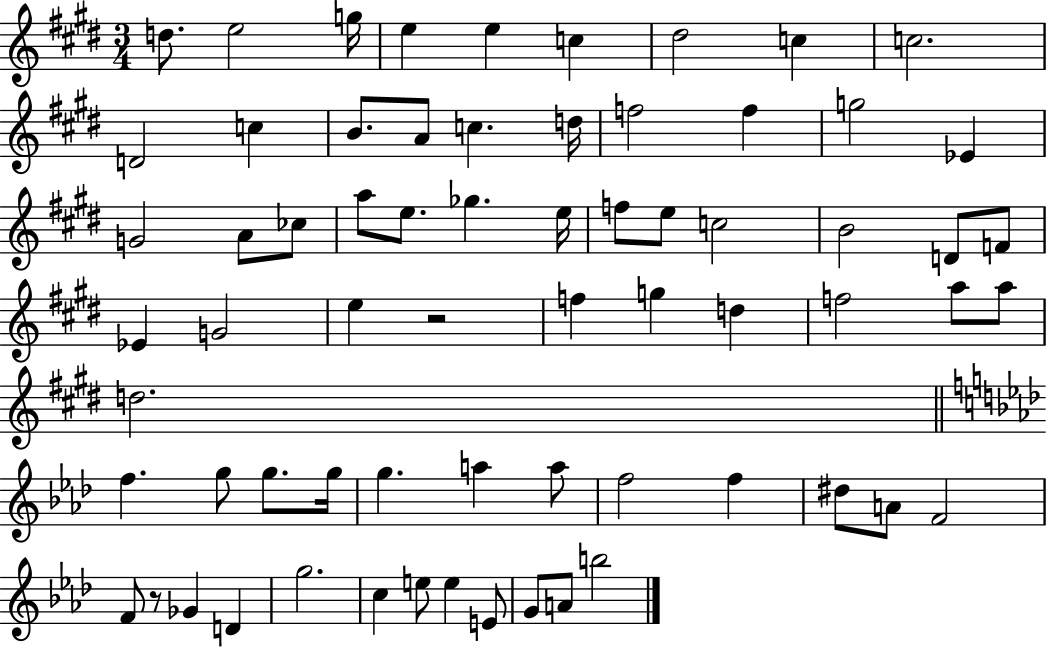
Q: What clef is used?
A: treble